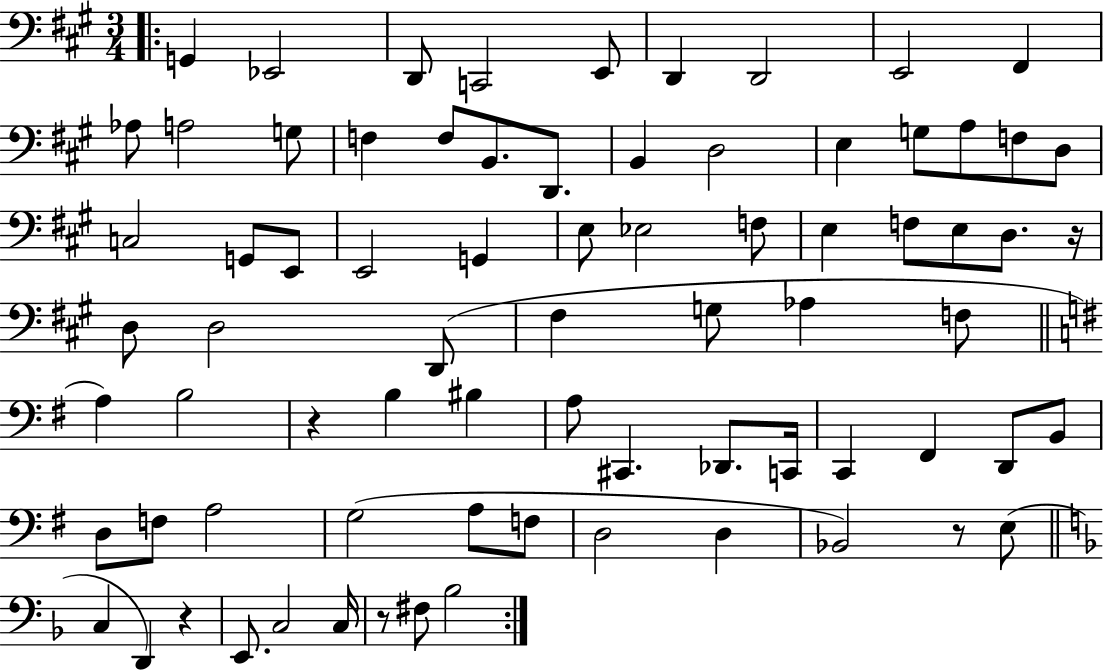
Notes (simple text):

G2/q Eb2/h D2/e C2/h E2/e D2/q D2/h E2/h F#2/q Ab3/e A3/h G3/e F3/q F3/e B2/e. D2/e. B2/q D3/h E3/q G3/e A3/e F3/e D3/e C3/h G2/e E2/e E2/h G2/q E3/e Eb3/h F3/e E3/q F3/e E3/e D3/e. R/s D3/e D3/h D2/e F#3/q G3/e Ab3/q F3/e A3/q B3/h R/q B3/q B#3/q A3/e C#2/q. Db2/e. C2/s C2/q F#2/q D2/e B2/e D3/e F3/e A3/h G3/h A3/e F3/e D3/h D3/q Bb2/h R/e E3/e C3/q D2/q R/q E2/e. C3/h C3/s R/e F#3/e Bb3/h